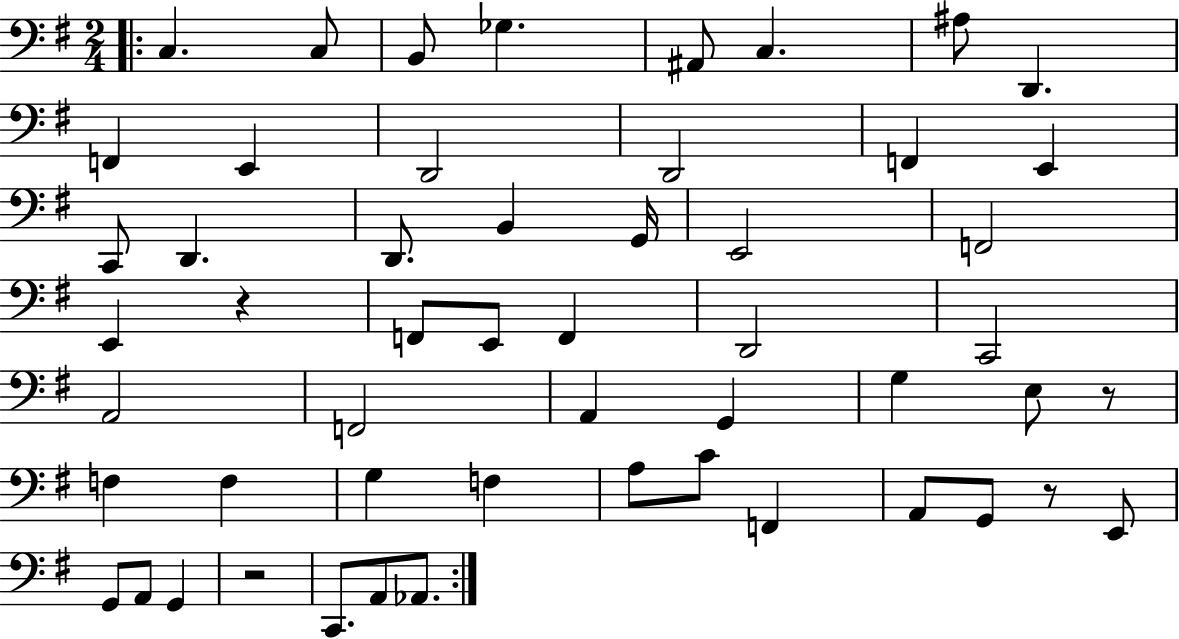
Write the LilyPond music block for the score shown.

{
  \clef bass
  \numericTimeSignature
  \time 2/4
  \key g \major
  \repeat volta 2 { \bar ".|:" c4. c8 | b,8 ges4. | ais,8 c4. | ais8 d,4. | \break f,4 e,4 | d,2 | d,2 | f,4 e,4 | \break c,8 d,4. | d,8. b,4 g,16 | e,2 | f,2 | \break e,4 r4 | f,8 e,8 f,4 | d,2 | c,2 | \break a,2 | f,2 | a,4 g,4 | g4 e8 r8 | \break f4 f4 | g4 f4 | a8 c'8 f,4 | a,8 g,8 r8 e,8 | \break g,8 a,8 g,4 | r2 | c,8. a,8 aes,8. | }
}